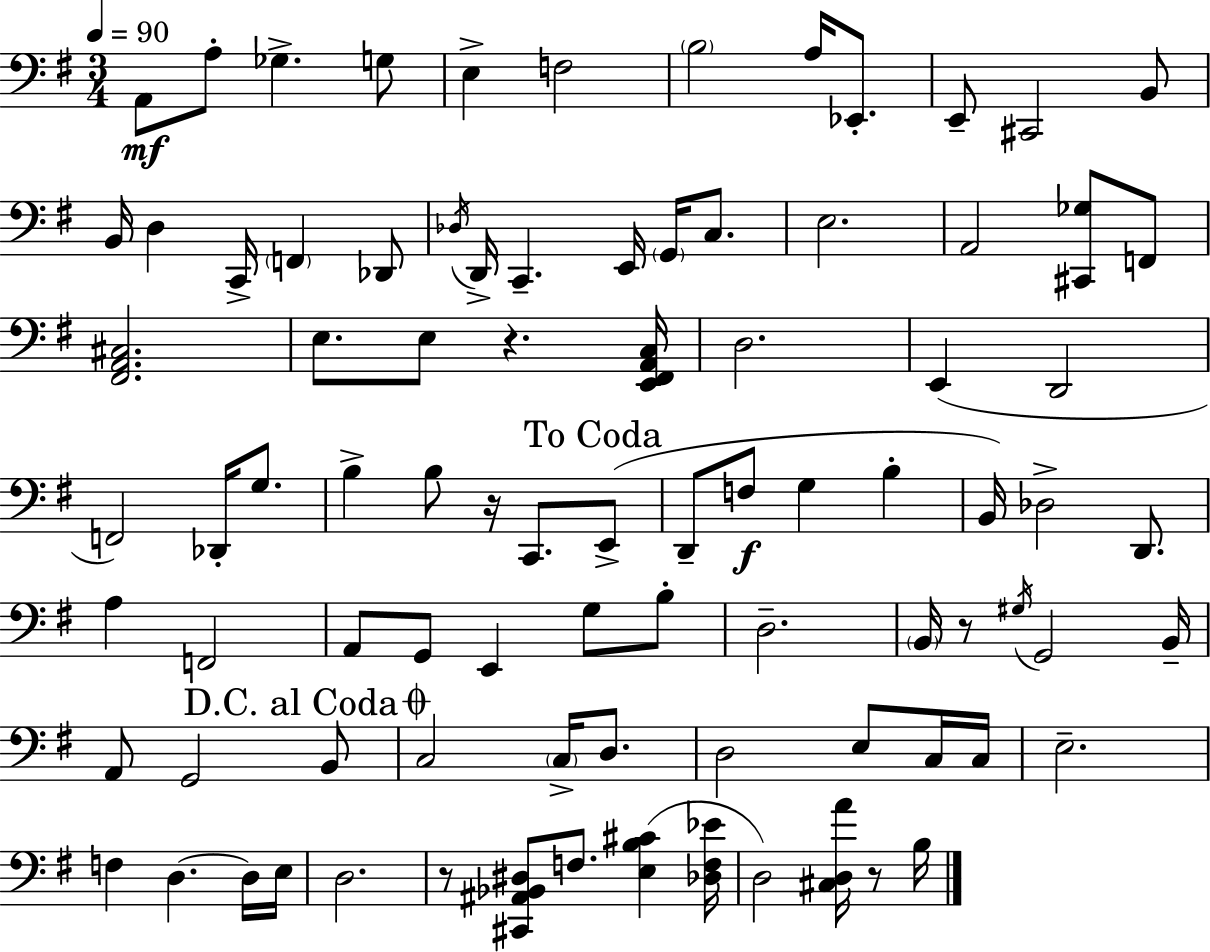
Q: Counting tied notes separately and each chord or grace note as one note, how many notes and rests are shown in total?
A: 88